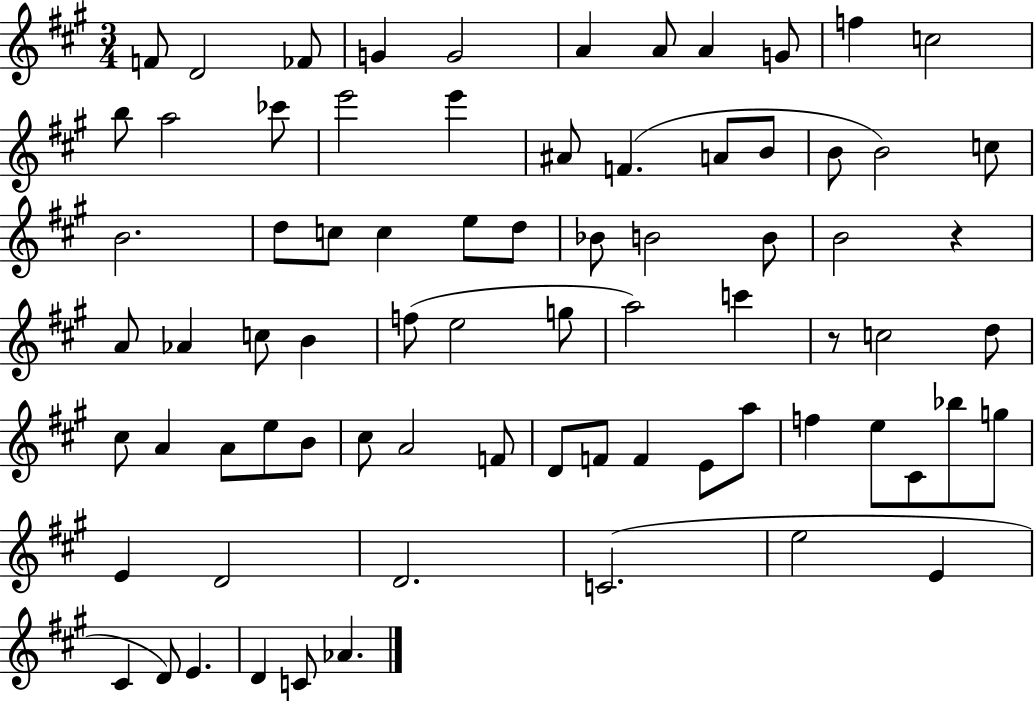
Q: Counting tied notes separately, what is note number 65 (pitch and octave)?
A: D4